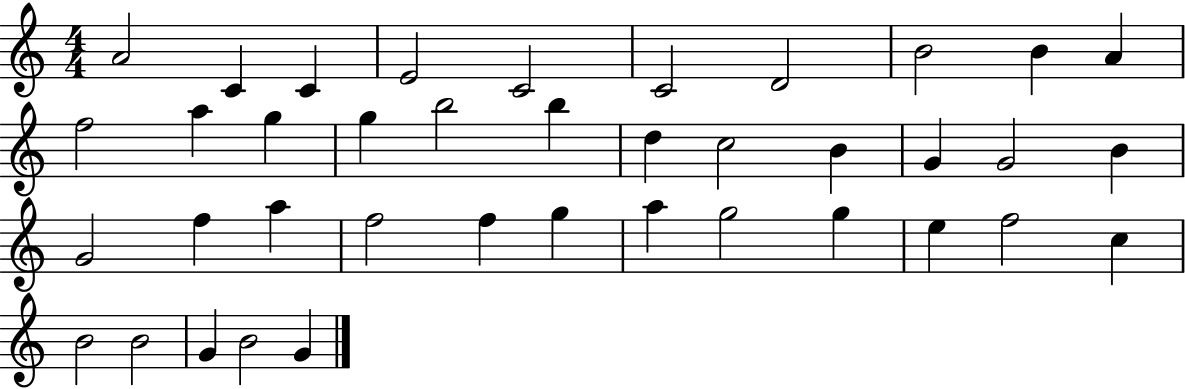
A4/h C4/q C4/q E4/h C4/h C4/h D4/h B4/h B4/q A4/q F5/h A5/q G5/q G5/q B5/h B5/q D5/q C5/h B4/q G4/q G4/h B4/q G4/h F5/q A5/q F5/h F5/q G5/q A5/q G5/h G5/q E5/q F5/h C5/q B4/h B4/h G4/q B4/h G4/q